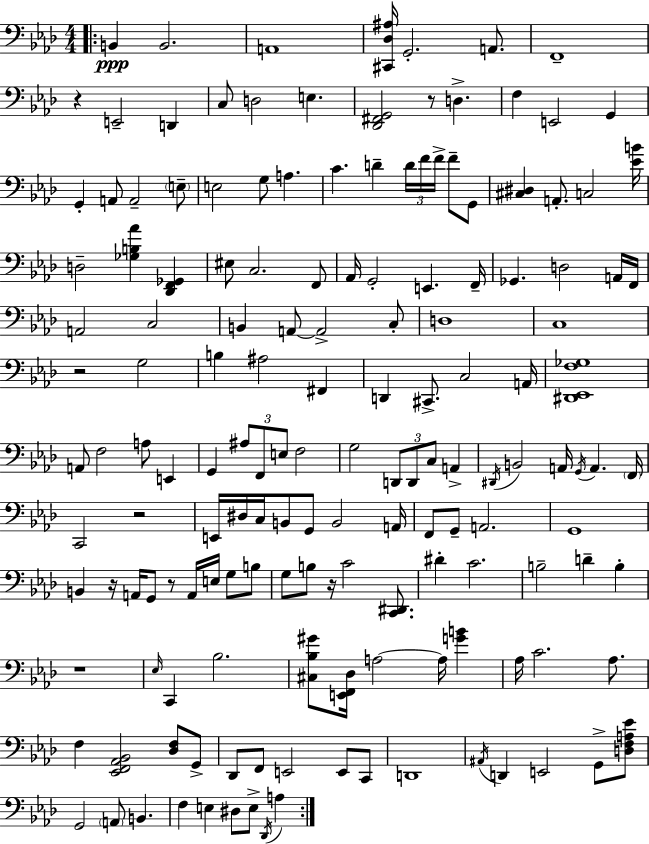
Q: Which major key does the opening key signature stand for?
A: Ab major